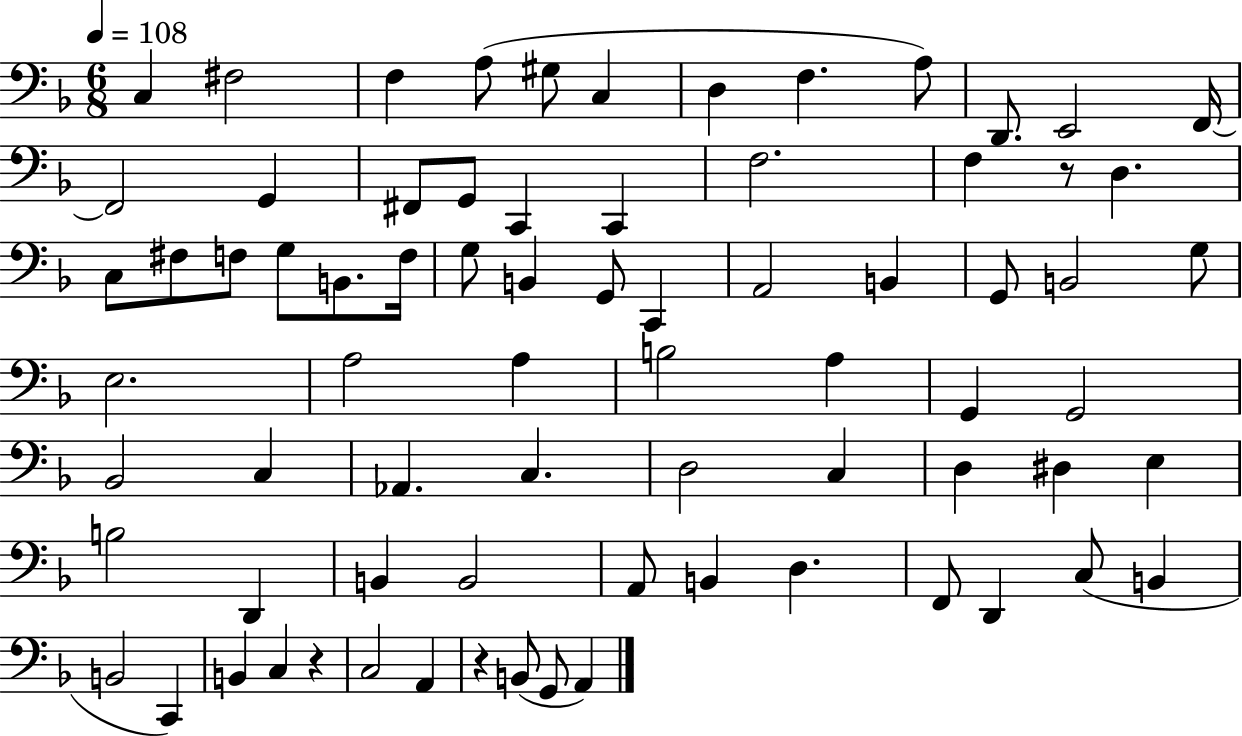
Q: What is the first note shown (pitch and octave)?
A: C3